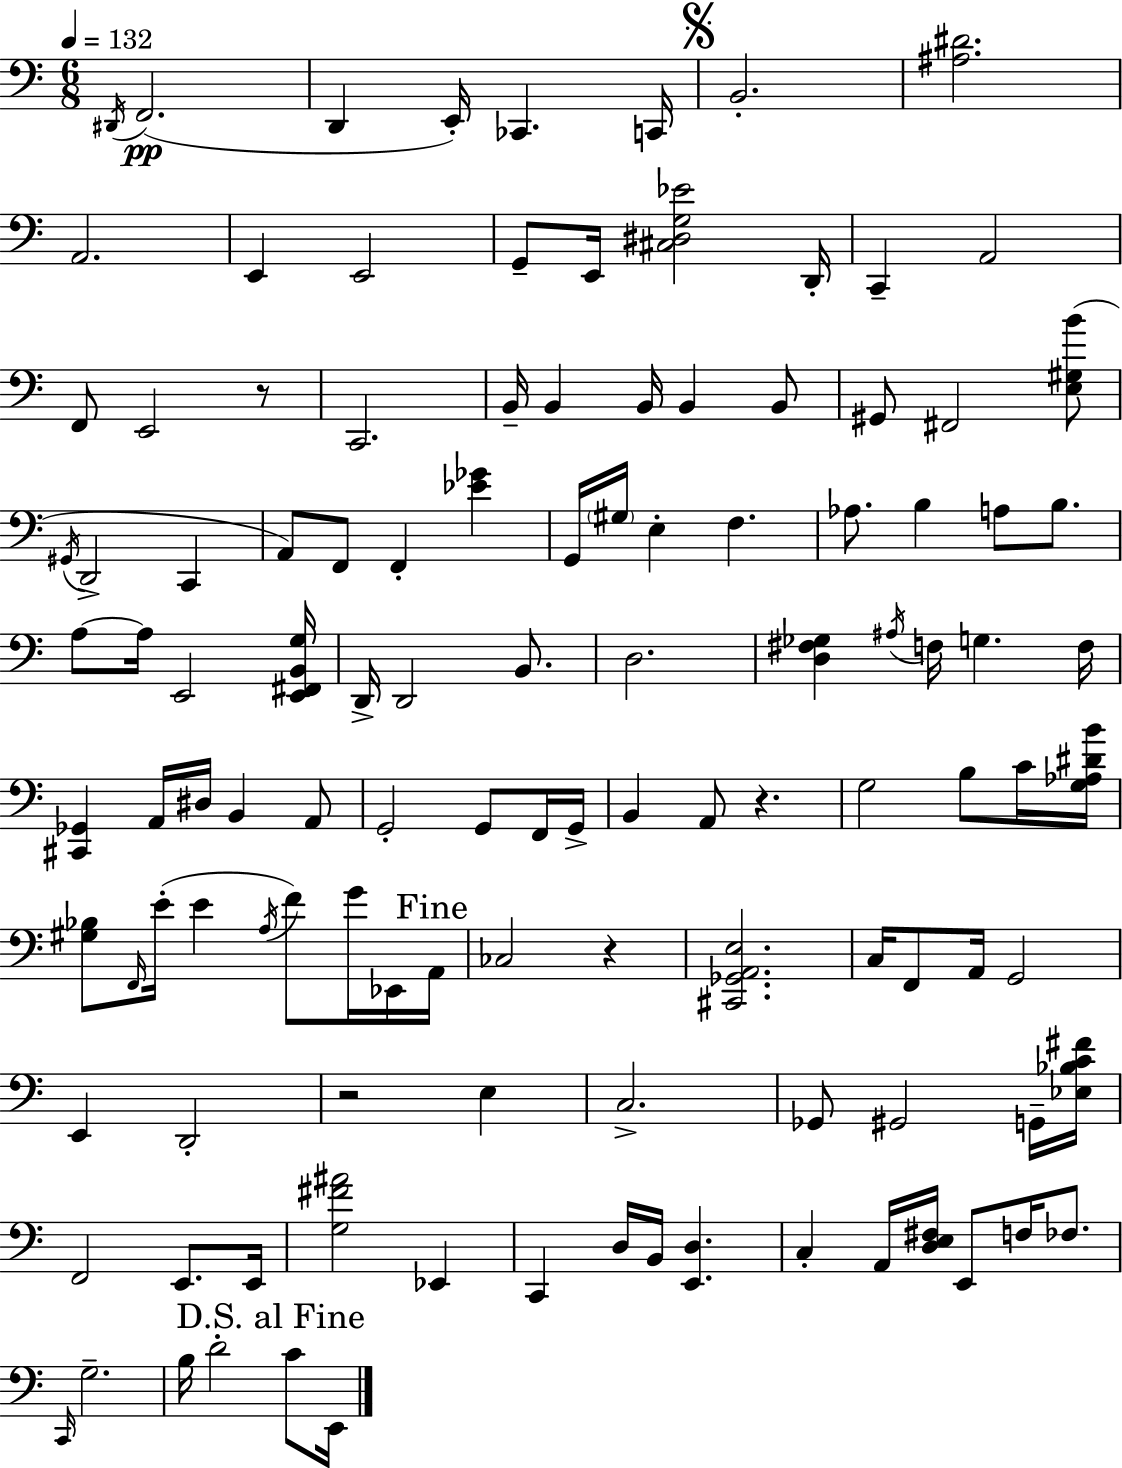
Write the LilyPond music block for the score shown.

{
  \clef bass
  \numericTimeSignature
  \time 6/8
  \key c \major
  \tempo 4 = 132
  \acciaccatura { dis,16 }(\pp f,2. | d,4 e,16-.) ces,4. c,16 | \mark \markup { \musicglyph "scripts.segno" } b,2.-. | <ais dis'>2. | \break a,2. | e,4 e,2 | g,8-- e,16 <cis dis g ees'>2 d,16-. | c,4-- a,2 | \break f,8 e,2 r8 | c,2. | b,16-- b,4 b,16 b,4 b,8 | gis,8 fis,2 <e gis b'>8( | \break \acciaccatura { gis,16 } d,2-> c,4 | a,8) f,8 f,4-. <ees' ges'>4 | g,16 \parenthesize gis16 e4-. f4. | aes8. b4 a8 b8. | \break a8~ a16 e,2 <e, fis, b, g>16 | d,16-> d,2 b,8. | d2. | <d fis ges>4 \acciaccatura { ais16 } f16 g4. f16 | \break <cis, ges,>4 a,16 dis16 b,4 a,8 | g,2-. g,8 f,16 g,16-> | b,4 a,8 r4. | g2 b8 c'16 <g aes dis' b'>16 | \break <gis bes>8 \grace { f,16 } e'16-.( e'4 \acciaccatura { a16 } f'8) g'16 ees,16 a,16 | \once \override Score.RehearsalMark.break-visibility = #begin-of-line-invisible \once \override Score.RehearsalMark.self-alignment-X = #RIGHT \mark "Fine" ces2 r4 | <cis, ges, a, e>2. | c16 f,8 a,16 g,2 | \break e,4 d,2-. | r2 e4 | c2.-> | ges,8 gis,2 g,16-- <ees bes c' fis'>16 | \break f,2 e,8. e,16 | <g fis' ais'>2 ees,4 | c,4 d16 b,16 <e, d>4. | c4-. a,16 <d e fis>16 e,8 f16 fes8. | \break \grace { c,16 } g2.-- | b16 d'2-. c'8 e,16 | \once \override Score.RehearsalMark.break-visibility = #begin-of-line-invisible \once \override Score.RehearsalMark.self-alignment-X = #RIGHT \mark "D.S. al Fine" \bar "|."
}